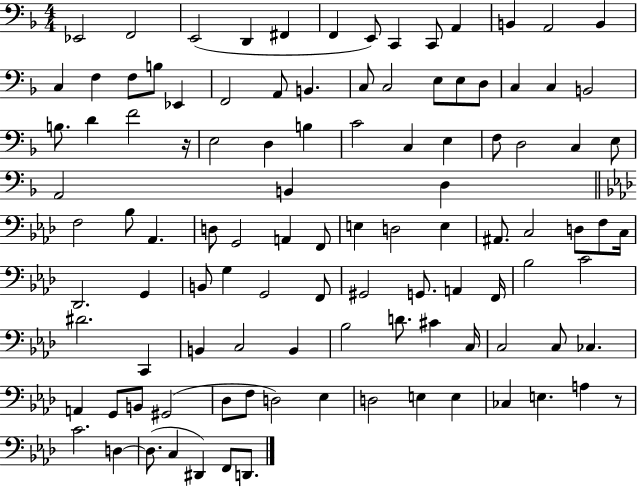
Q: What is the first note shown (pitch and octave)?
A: Eb2